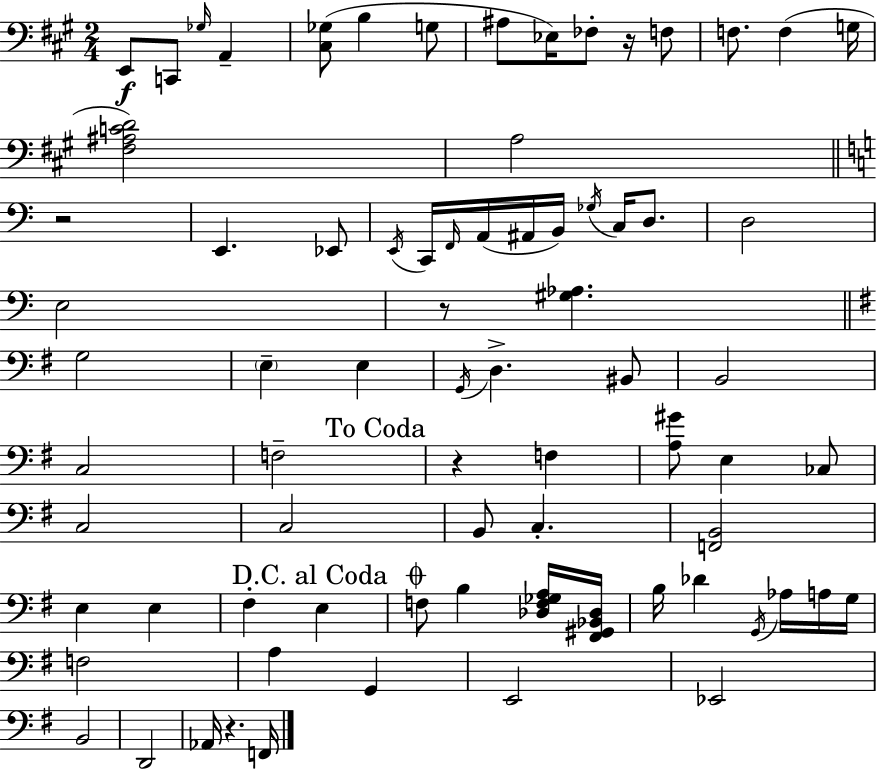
E2/e C2/e {Gb3/s} A2/q [C#3,Gb3]/e B3/q G3/e A#3/e Eb3/s Fb3/e R/s F3/e F3/e. F3/q G3/s [F#3,A#3,C4,D4]/h A3/h R/h E2/q. Eb2/e {E2/s} C2/s {F2/s} A2/s A#2/s B2/s {Gb3/s} C3/s D3/e. D3/h E3/h R/e [G#3,Ab3]/q. G3/h E3/q E3/q {G2/s} D3/q. B#2/e B2/h C3/h F3/h R/q F3/q [A3,G#4]/e E3/q Cb3/e C3/h C3/h B2/e C3/q. [F2,B2]/h E3/q E3/q F#3/q E3/q F3/e B3/q [Db3,F3,Gb3,A3]/s [F#2,G#2,Bb2,Db3]/s B3/s Db4/q {G2/s} Ab3/s A3/s G3/s F3/h A3/q G2/q E2/h Eb2/h B2/h D2/h Ab2/s R/q. F2/s